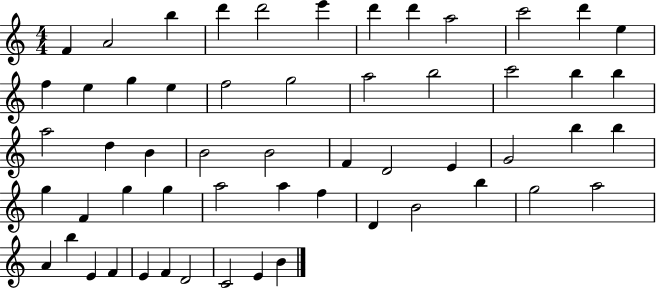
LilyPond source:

{
  \clef treble
  \numericTimeSignature
  \time 4/4
  \key c \major
  f'4 a'2 b''4 | d'''4 d'''2 e'''4 | d'''4 d'''4 a''2 | c'''2 d'''4 e''4 | \break f''4 e''4 g''4 e''4 | f''2 g''2 | a''2 b''2 | c'''2 b''4 b''4 | \break a''2 d''4 b'4 | b'2 b'2 | f'4 d'2 e'4 | g'2 b''4 b''4 | \break g''4 f'4 g''4 g''4 | a''2 a''4 f''4 | d'4 b'2 b''4 | g''2 a''2 | \break a'4 b''4 e'4 f'4 | e'4 f'4 d'2 | c'2 e'4 b'4 | \bar "|."
}